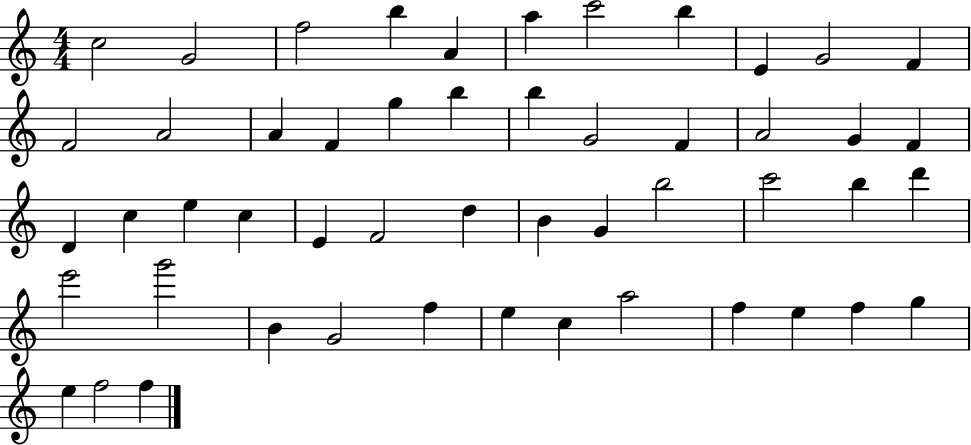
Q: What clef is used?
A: treble